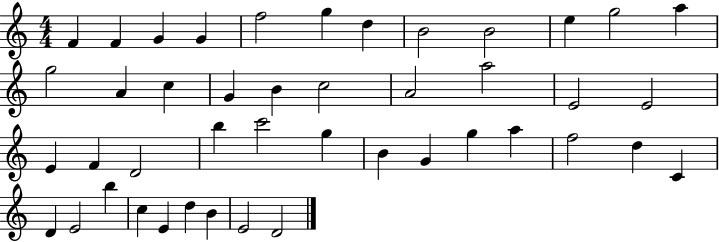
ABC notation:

X:1
T:
M:4/4
L:1/8
K:C
F2 F2 G2 G2 | f4 g2 d2 | B4 B4 | e2 g4 a2 |
g4 A2 c2 | G2 B2 c4 | A4 a4 | E4 E4 |
E2 F2 D4 | b2 c'4 g2 | B2 G2 g2 a2 | f4 d2 C2 |
D2 E4 b2 | c2 E2 d2 B2 | E4 D4 |]